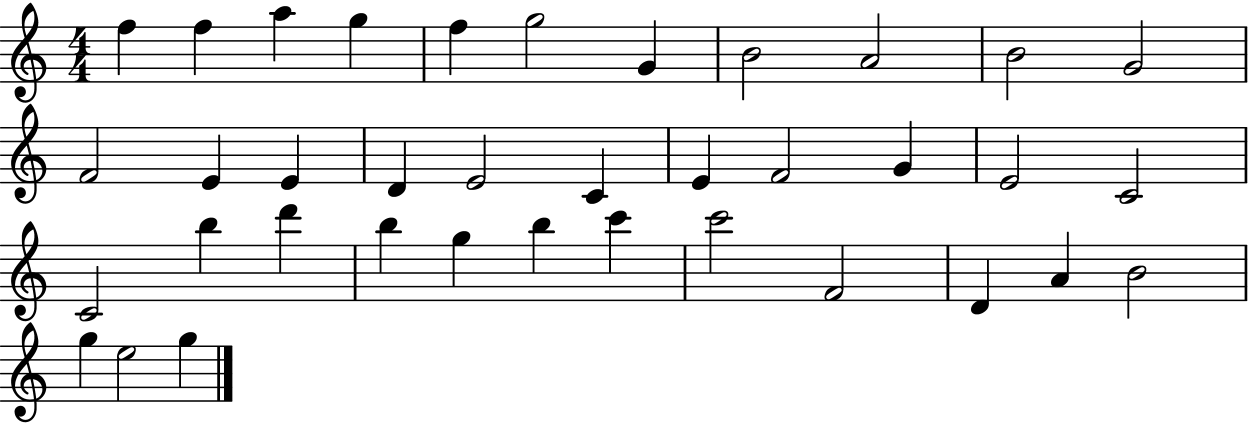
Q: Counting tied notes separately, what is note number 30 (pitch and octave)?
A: C6